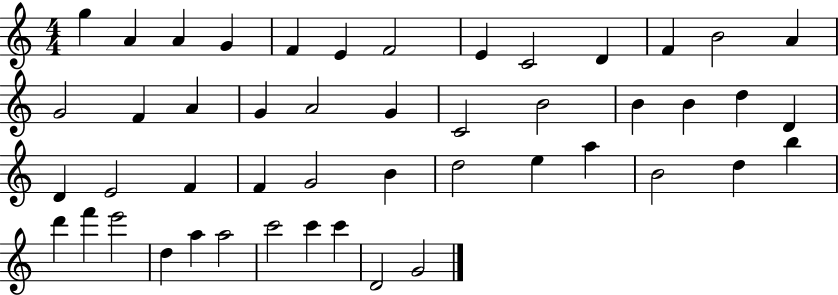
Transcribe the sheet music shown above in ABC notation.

X:1
T:
M:4/4
L:1/8
K:C
g2 A2 A2 G2 | F2 E2 F4 | E2 C4 D2 | F2 B4 A2 |
G4 F2 A2 | G2 A4 G2 | C4 B4 | B2 B2 d2 D2 |
D2 E4 F2 | F2 G4 B2 | d4 e2 a2 | B4 d2 b2 |
d'2 f'2 e'4 | d2 a2 a4 | c'4 c'2 c'2 | D4 G4 |]